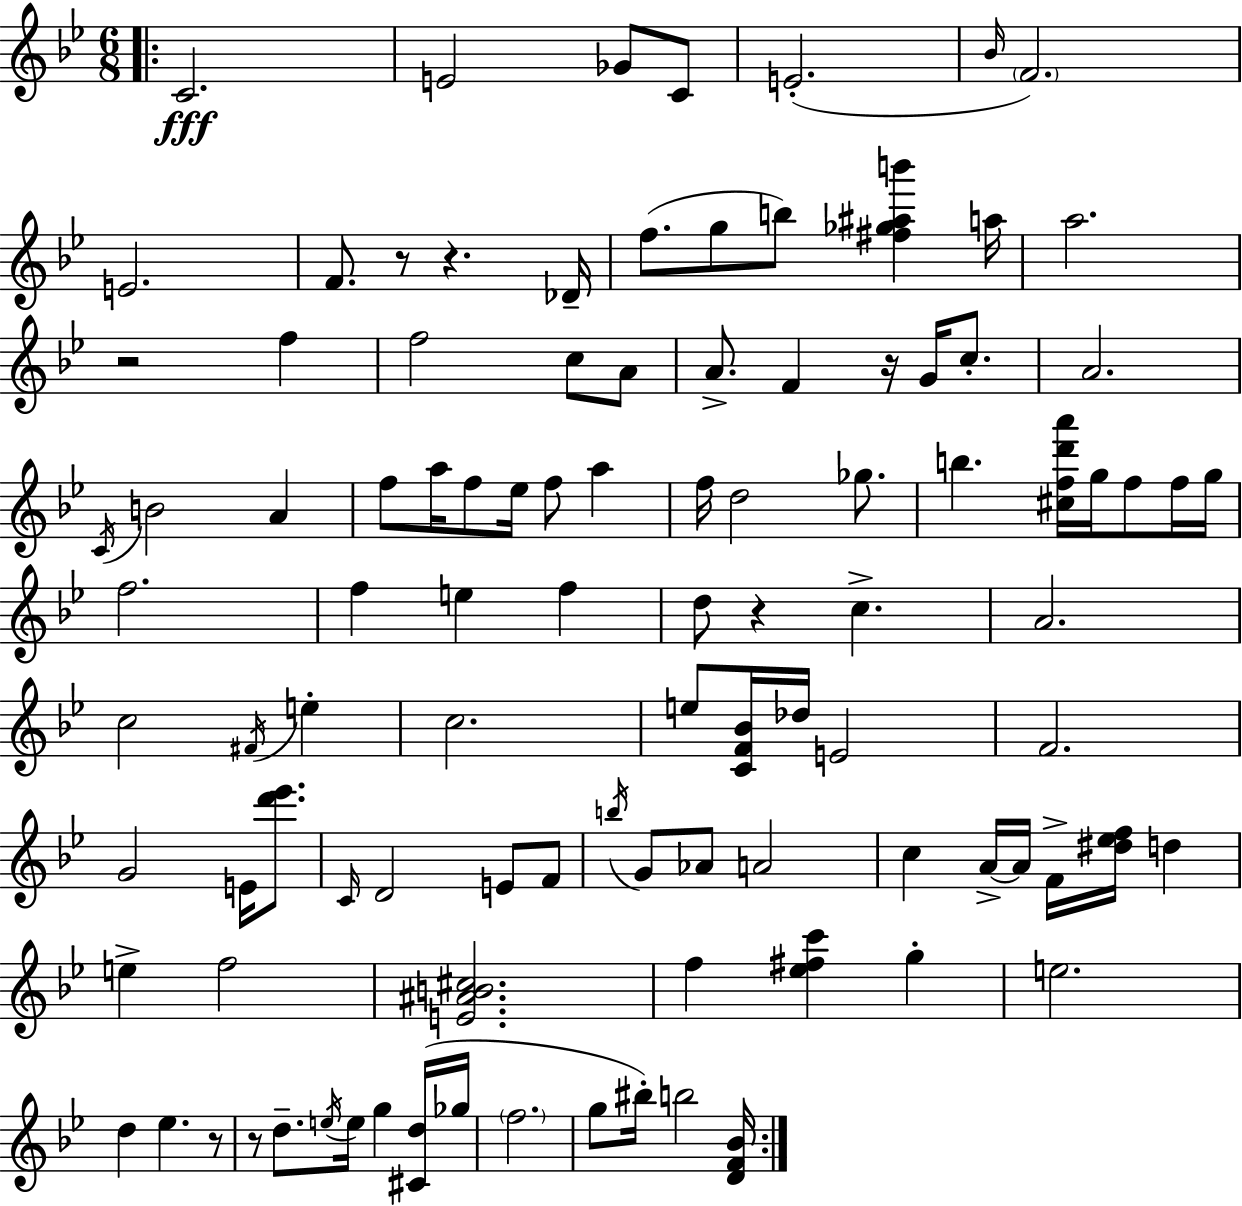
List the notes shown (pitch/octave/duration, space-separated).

C4/h. E4/h Gb4/e C4/e E4/h. {Bb4/s} F4/h. E4/h. F4/e. R/e R/q. Db4/s F5/e. G5/e B5/e [F#5,Gb5,A#5,B6]/q A5/s A5/h. R/h F5/q F5/h C5/e A4/e A4/e. F4/q R/s G4/s C5/e. A4/h. {C4/s} B4/h A4/q F5/e A5/s F5/e Eb5/s F5/e A5/q F5/s D5/h Gb5/e. B5/q. [C#5,F5,D6,A6]/s G5/s F5/e F5/s G5/s F5/h. F5/q E5/q F5/q D5/e R/q C5/q. A4/h. C5/h {F#4/s} E5/q C5/h. E5/e [C4,F4,Bb4]/s Db5/s E4/h F4/h. G4/h E4/s [D6,Eb6]/e. {C4/s} D4/h E4/e F4/e {B5/s} G4/e Ab4/e A4/h C5/q A4/s A4/s F4/s [D#5,Eb5,F5]/s D5/q E5/q F5/h [E4,A#4,B4,C#5]/h. F5/q [Eb5,F#5,C6]/q G5/q E5/h. D5/q Eb5/q. R/e R/e D5/e. {E5/s} E5/s G5/q [C#4,D5]/s Gb5/s F5/h. G5/e B#5/s B5/h [D4,F4,Bb4]/s